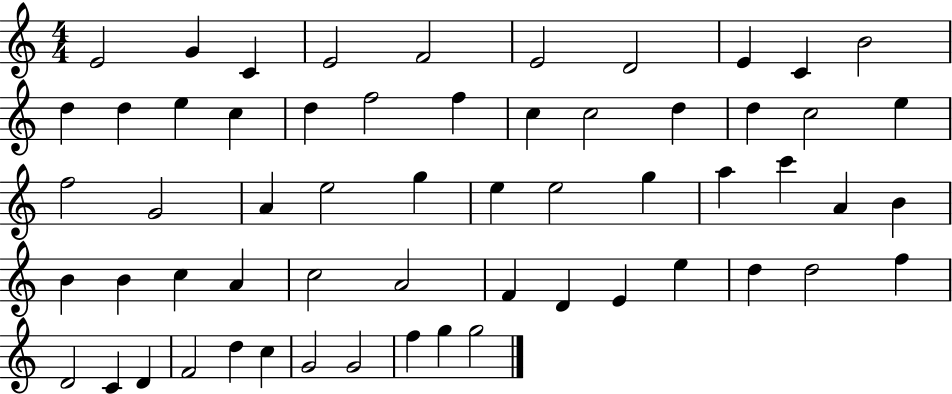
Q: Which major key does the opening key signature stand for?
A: C major